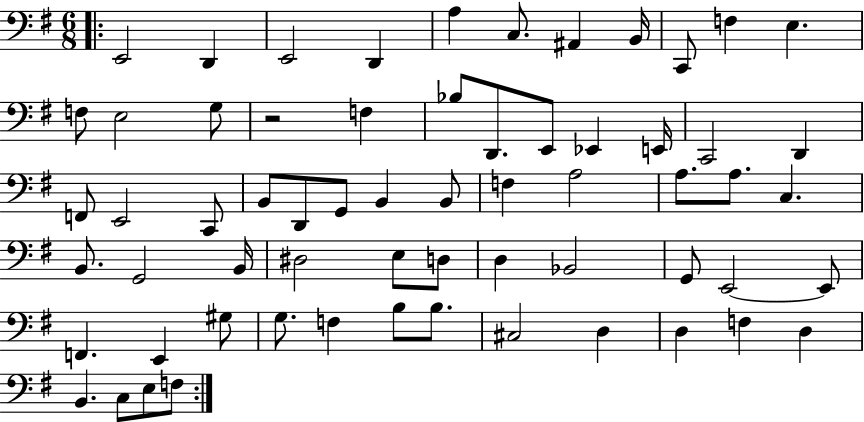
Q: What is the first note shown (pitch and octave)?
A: E2